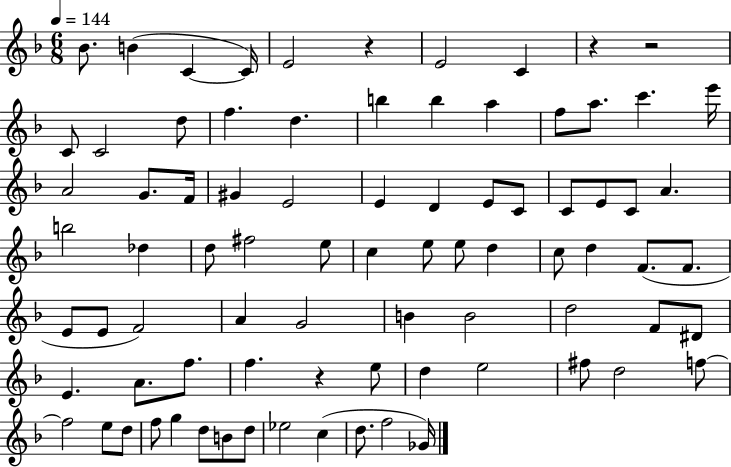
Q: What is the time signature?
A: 6/8